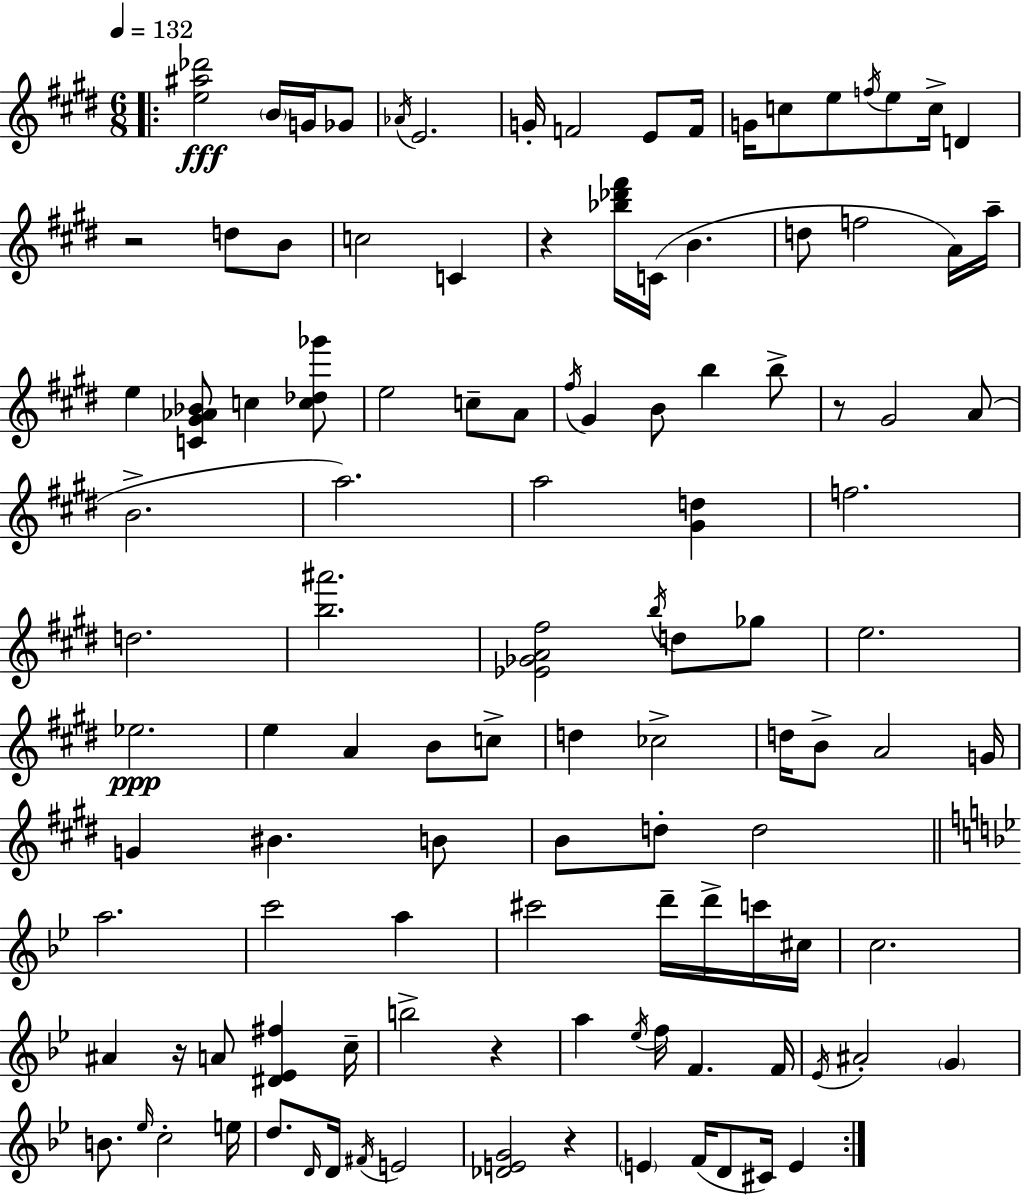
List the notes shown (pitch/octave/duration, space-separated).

[E5,A#5,Db6]/h B4/s G4/s Gb4/e {Ab4/s} E4/h. G4/s F4/h E4/e F4/s G4/s C5/e E5/e {F5/s} E5/e C5/s D4/q R/h D5/e B4/e C5/h C4/q R/q [Bb5,Db6,F#6]/s C4/s B4/q. D5/e F5/h A4/s A5/s E5/q [C4,G#4,Ab4,Bb4]/e C5/q [C5,Db5,Gb6]/e E5/h C5/e A4/e {F#5/s} G#4/q B4/e B5/q B5/e R/e G#4/h A4/e B4/h. A5/h. A5/h [G#4,D5]/q F5/h. D5/h. [B5,A#6]/h. [Eb4,Gb4,A4,F#5]/h {B5/s} D5/e Gb5/e E5/h. Eb5/h. E5/q A4/q B4/e C5/e D5/q Cb5/h D5/s B4/e A4/h G4/s G4/q B#4/q. B4/e B4/e D5/e D5/h A5/h. C6/h A5/q C#6/h D6/s D6/s C6/s C#5/s C5/h. A#4/q R/s A4/e [D#4,Eb4,F#5]/q C5/s B5/h R/q A5/q {Eb5/s} F5/s F4/q. F4/s {Eb4/s} A#4/h G4/q B4/e. {Eb5/s} C5/h E5/s D5/e. {D4/s} D4/s {F#4/s} E4/h [Db4,E4,G4]/h R/q E4/q F4/s D4/e C#4/s E4/q